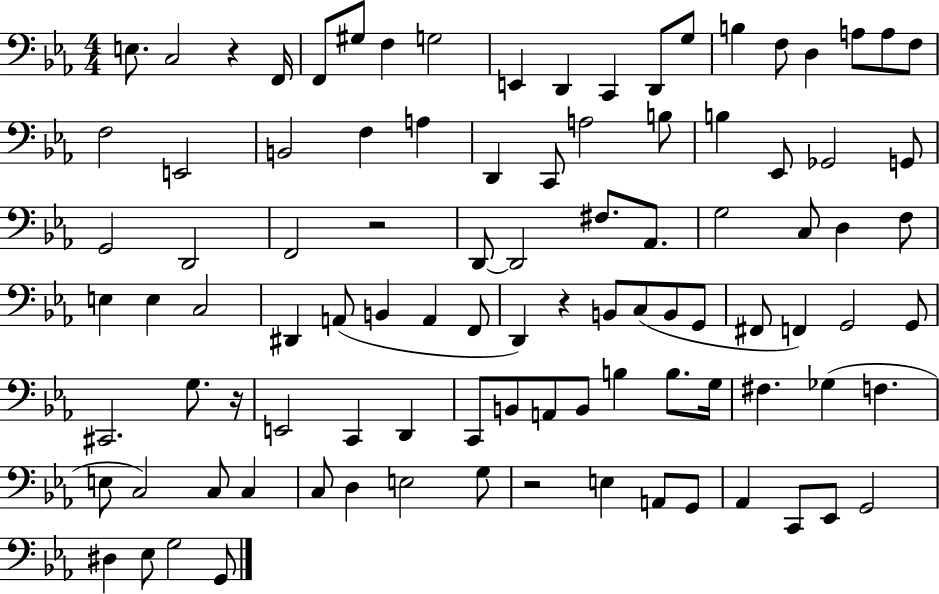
{
  \clef bass
  \numericTimeSignature
  \time 4/4
  \key ees \major
  e8. c2 r4 f,16 | f,8 gis8 f4 g2 | e,4 d,4 c,4 d,8 g8 | b4 f8 d4 a8 a8 f8 | \break f2 e,2 | b,2 f4 a4 | d,4 c,8 a2 b8 | b4 ees,8 ges,2 g,8 | \break g,2 d,2 | f,2 r2 | d,8~ d,2 fis8. aes,8. | g2 c8 d4 f8 | \break e4 e4 c2 | dis,4 a,8( b,4 a,4 f,8 | d,4) r4 b,8 c8( b,8 g,8 | fis,8 f,4) g,2 g,8 | \break cis,2. g8. r16 | e,2 c,4 d,4 | c,8 b,8 a,8 b,8 b4 b8. g16 | fis4. ges4( f4. | \break e8 c2) c8 c4 | c8 d4 e2 g8 | r2 e4 a,8 g,8 | aes,4 c,8 ees,8 g,2 | \break dis4 ees8 g2 g,8 | \bar "|."
}